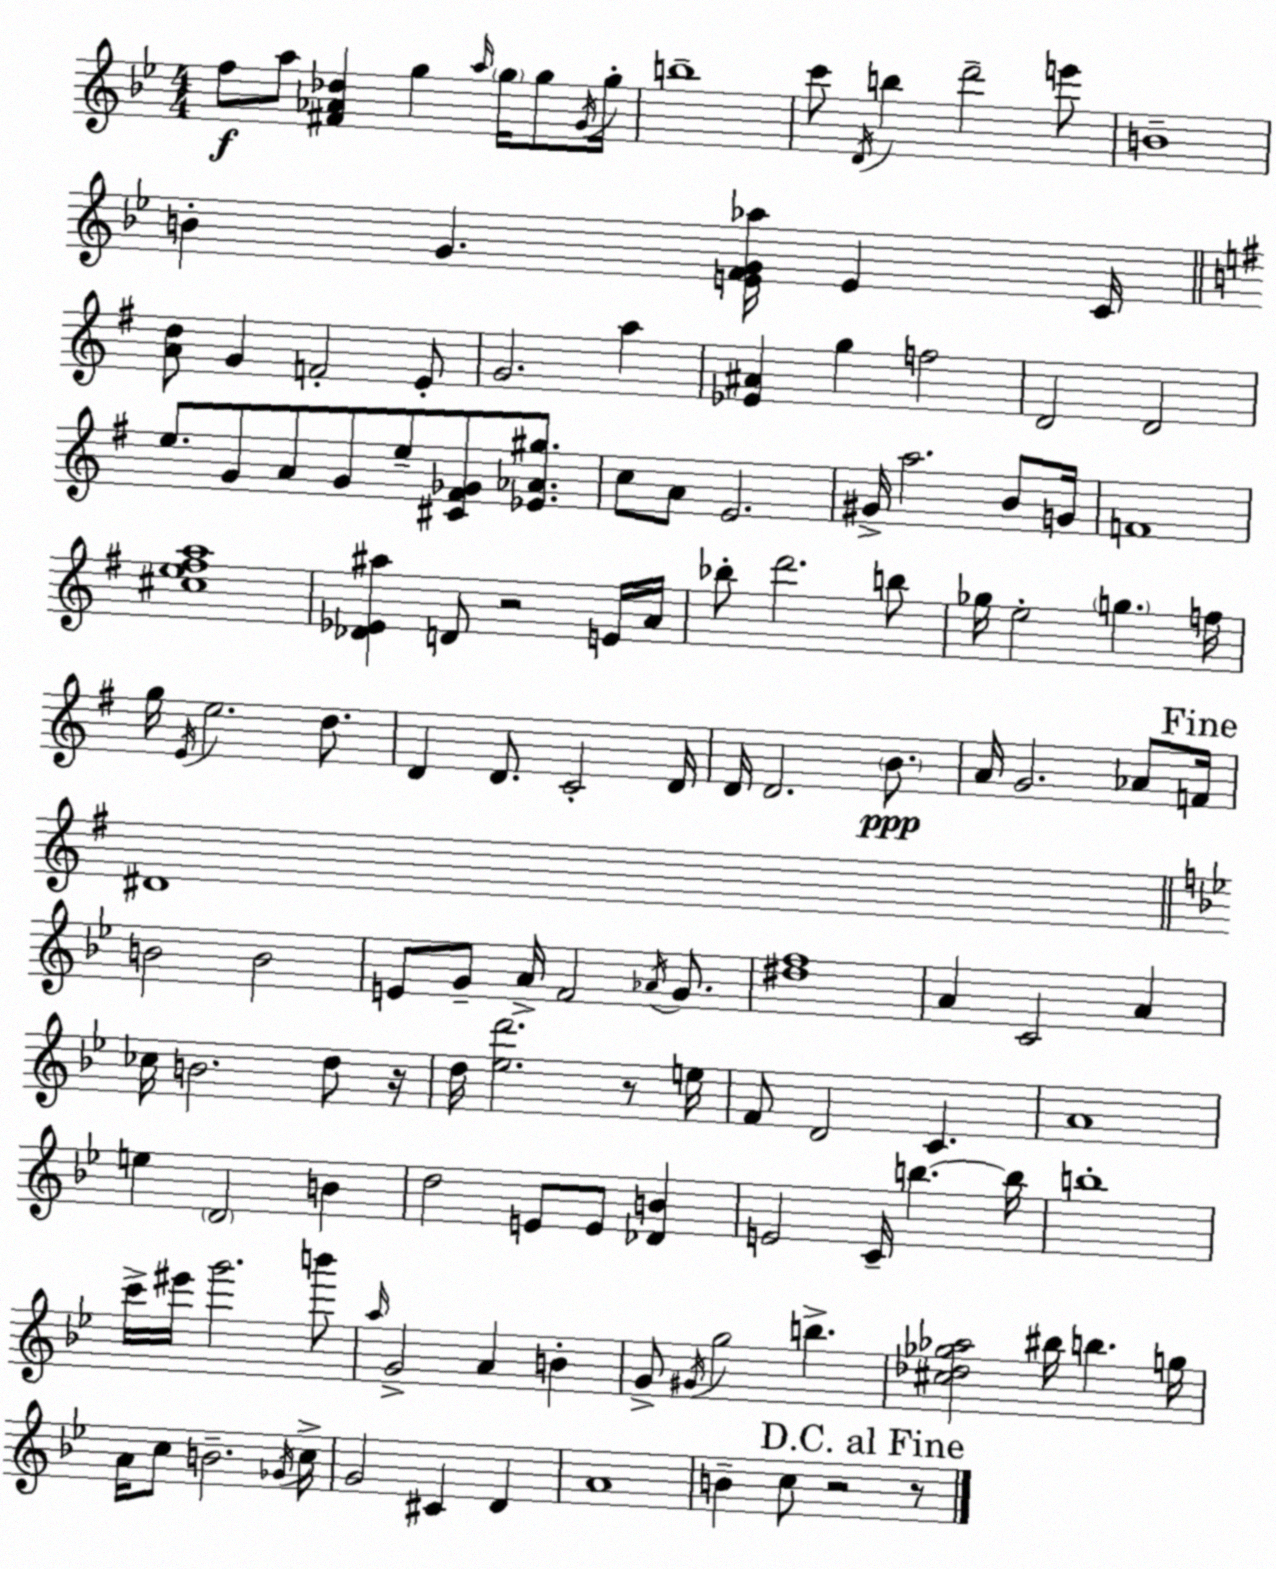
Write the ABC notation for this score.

X:1
T:
M:4/4
L:1/8
K:Bb
!f!f a [^F_A_d]2 g2 {=a/2} g/2 g {/G/2} .g/2 | !tenuto!=b8 | c' {/D/2} =b2 !tenuto!d'4 =e' | !tenuto!=B8 |
.=B2 G3 [=EFG_a]/2 =E2 C/2 ||
K:Em
[Ad] G2 .=F4 .E | G6 a2 | [_E^A]2 g2 =f4 | D4 D4 |
e3/2 G A G !tenuto!e [^CF_G] [_E_A^g]3/2 | c A E6 | !accent!^G/2 a6 B =G/2 | =F8 |
[^cefa]8 | [_D_E^a]2 =D z4 =E/2 =A/2 | ._b d'6 =b | _g/2 .e4 =g3 =f/2 |
g/2 {/E/2} e6 d3/2 | D2 D3/2 .C4 D/2 | D/2 D6 !ppp!B3/2 | A/2 G6 _A =F/2 "^Fine"|
^D8 ||
K:Gm
=B4 =B4 | =E !tenuto!G !accent!A/2 F4 {/_A/2} G3/2 | [^df]8 | A2 C4 A2 |
_c/2 =B6 d z/2 | d/2 [ed']6 z =e/2 | F D4 C3 | A8 |
=e2 D4 =B2 | d4 =E =E [_D=B]2 | =E4 !tenuto!C/2 =b3- =b/2 | .=b8 |
!accent!c'/2 ^e'/2 g'6 =b' | {a/2} !accent!G4 A2 .=B2 | !accent!G {/^G/2} =g4 !accent!=b3 | [^c_d_g_a]4 ^b/2 =b3 =g/2 |
A/2 c !tenuto!=B6 {/_G/2} !accent!c/2 | G4 ^C2 D2 | A8 | !tenuto!=B2 c z4 z "^D.C. al Fine"|]